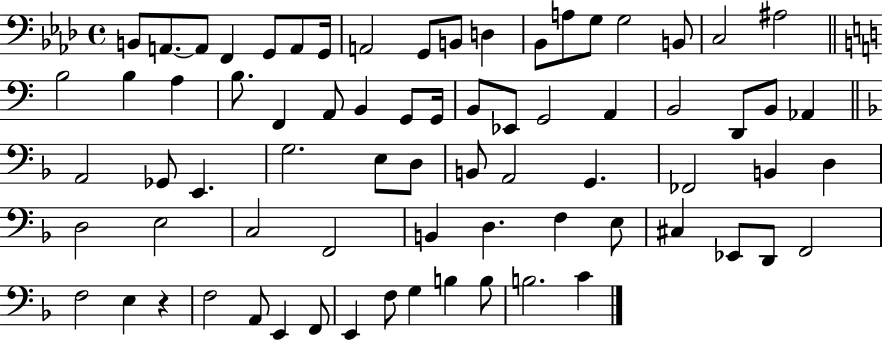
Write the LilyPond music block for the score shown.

{
  \clef bass
  \time 4/4
  \defaultTimeSignature
  \key aes \major
  b,8 a,8.~ a,8 f,4 g,8 a,8 g,16 | a,2 g,8 b,8 d4 | bes,8 a8 g8 g2 b,8 | c2 ais2 | \break \bar "||" \break \key c \major b2 b4 a4 | b8. f,4 a,8 b,4 g,8 g,16 | b,8 ees,8 g,2 a,4 | b,2 d,8 b,8 aes,4 | \break \bar "||" \break \key f \major a,2 ges,8 e,4. | g2. e8 d8 | b,8 a,2 g,4. | fes,2 b,4 d4 | \break d2 e2 | c2 f,2 | b,4 d4. f4 e8 | cis4 ees,8 d,8 f,2 | \break f2 e4 r4 | f2 a,8 e,4 f,8 | e,4 f8 g4 b4 b8 | b2. c'4 | \break \bar "|."
}